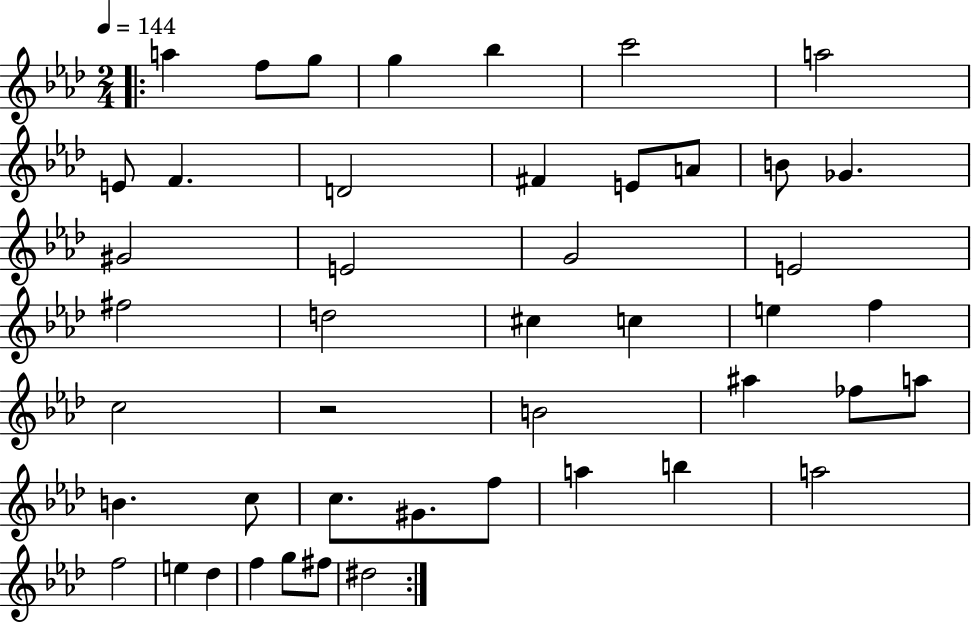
{
  \clef treble
  \numericTimeSignature
  \time 2/4
  \key aes \major
  \tempo 4 = 144
  \repeat volta 2 { \bar ".|:" a''4 f''8 g''8 | g''4 bes''4 | c'''2 | a''2 | \break e'8 f'4. | d'2 | fis'4 e'8 a'8 | b'8 ges'4. | \break gis'2 | e'2 | g'2 | e'2 | \break fis''2 | d''2 | cis''4 c''4 | e''4 f''4 | \break c''2 | r2 | b'2 | ais''4 fes''8 a''8 | \break b'4. c''8 | c''8. gis'8. f''8 | a''4 b''4 | a''2 | \break f''2 | e''4 des''4 | f''4 g''8 fis''8 | dis''2 | \break }
}